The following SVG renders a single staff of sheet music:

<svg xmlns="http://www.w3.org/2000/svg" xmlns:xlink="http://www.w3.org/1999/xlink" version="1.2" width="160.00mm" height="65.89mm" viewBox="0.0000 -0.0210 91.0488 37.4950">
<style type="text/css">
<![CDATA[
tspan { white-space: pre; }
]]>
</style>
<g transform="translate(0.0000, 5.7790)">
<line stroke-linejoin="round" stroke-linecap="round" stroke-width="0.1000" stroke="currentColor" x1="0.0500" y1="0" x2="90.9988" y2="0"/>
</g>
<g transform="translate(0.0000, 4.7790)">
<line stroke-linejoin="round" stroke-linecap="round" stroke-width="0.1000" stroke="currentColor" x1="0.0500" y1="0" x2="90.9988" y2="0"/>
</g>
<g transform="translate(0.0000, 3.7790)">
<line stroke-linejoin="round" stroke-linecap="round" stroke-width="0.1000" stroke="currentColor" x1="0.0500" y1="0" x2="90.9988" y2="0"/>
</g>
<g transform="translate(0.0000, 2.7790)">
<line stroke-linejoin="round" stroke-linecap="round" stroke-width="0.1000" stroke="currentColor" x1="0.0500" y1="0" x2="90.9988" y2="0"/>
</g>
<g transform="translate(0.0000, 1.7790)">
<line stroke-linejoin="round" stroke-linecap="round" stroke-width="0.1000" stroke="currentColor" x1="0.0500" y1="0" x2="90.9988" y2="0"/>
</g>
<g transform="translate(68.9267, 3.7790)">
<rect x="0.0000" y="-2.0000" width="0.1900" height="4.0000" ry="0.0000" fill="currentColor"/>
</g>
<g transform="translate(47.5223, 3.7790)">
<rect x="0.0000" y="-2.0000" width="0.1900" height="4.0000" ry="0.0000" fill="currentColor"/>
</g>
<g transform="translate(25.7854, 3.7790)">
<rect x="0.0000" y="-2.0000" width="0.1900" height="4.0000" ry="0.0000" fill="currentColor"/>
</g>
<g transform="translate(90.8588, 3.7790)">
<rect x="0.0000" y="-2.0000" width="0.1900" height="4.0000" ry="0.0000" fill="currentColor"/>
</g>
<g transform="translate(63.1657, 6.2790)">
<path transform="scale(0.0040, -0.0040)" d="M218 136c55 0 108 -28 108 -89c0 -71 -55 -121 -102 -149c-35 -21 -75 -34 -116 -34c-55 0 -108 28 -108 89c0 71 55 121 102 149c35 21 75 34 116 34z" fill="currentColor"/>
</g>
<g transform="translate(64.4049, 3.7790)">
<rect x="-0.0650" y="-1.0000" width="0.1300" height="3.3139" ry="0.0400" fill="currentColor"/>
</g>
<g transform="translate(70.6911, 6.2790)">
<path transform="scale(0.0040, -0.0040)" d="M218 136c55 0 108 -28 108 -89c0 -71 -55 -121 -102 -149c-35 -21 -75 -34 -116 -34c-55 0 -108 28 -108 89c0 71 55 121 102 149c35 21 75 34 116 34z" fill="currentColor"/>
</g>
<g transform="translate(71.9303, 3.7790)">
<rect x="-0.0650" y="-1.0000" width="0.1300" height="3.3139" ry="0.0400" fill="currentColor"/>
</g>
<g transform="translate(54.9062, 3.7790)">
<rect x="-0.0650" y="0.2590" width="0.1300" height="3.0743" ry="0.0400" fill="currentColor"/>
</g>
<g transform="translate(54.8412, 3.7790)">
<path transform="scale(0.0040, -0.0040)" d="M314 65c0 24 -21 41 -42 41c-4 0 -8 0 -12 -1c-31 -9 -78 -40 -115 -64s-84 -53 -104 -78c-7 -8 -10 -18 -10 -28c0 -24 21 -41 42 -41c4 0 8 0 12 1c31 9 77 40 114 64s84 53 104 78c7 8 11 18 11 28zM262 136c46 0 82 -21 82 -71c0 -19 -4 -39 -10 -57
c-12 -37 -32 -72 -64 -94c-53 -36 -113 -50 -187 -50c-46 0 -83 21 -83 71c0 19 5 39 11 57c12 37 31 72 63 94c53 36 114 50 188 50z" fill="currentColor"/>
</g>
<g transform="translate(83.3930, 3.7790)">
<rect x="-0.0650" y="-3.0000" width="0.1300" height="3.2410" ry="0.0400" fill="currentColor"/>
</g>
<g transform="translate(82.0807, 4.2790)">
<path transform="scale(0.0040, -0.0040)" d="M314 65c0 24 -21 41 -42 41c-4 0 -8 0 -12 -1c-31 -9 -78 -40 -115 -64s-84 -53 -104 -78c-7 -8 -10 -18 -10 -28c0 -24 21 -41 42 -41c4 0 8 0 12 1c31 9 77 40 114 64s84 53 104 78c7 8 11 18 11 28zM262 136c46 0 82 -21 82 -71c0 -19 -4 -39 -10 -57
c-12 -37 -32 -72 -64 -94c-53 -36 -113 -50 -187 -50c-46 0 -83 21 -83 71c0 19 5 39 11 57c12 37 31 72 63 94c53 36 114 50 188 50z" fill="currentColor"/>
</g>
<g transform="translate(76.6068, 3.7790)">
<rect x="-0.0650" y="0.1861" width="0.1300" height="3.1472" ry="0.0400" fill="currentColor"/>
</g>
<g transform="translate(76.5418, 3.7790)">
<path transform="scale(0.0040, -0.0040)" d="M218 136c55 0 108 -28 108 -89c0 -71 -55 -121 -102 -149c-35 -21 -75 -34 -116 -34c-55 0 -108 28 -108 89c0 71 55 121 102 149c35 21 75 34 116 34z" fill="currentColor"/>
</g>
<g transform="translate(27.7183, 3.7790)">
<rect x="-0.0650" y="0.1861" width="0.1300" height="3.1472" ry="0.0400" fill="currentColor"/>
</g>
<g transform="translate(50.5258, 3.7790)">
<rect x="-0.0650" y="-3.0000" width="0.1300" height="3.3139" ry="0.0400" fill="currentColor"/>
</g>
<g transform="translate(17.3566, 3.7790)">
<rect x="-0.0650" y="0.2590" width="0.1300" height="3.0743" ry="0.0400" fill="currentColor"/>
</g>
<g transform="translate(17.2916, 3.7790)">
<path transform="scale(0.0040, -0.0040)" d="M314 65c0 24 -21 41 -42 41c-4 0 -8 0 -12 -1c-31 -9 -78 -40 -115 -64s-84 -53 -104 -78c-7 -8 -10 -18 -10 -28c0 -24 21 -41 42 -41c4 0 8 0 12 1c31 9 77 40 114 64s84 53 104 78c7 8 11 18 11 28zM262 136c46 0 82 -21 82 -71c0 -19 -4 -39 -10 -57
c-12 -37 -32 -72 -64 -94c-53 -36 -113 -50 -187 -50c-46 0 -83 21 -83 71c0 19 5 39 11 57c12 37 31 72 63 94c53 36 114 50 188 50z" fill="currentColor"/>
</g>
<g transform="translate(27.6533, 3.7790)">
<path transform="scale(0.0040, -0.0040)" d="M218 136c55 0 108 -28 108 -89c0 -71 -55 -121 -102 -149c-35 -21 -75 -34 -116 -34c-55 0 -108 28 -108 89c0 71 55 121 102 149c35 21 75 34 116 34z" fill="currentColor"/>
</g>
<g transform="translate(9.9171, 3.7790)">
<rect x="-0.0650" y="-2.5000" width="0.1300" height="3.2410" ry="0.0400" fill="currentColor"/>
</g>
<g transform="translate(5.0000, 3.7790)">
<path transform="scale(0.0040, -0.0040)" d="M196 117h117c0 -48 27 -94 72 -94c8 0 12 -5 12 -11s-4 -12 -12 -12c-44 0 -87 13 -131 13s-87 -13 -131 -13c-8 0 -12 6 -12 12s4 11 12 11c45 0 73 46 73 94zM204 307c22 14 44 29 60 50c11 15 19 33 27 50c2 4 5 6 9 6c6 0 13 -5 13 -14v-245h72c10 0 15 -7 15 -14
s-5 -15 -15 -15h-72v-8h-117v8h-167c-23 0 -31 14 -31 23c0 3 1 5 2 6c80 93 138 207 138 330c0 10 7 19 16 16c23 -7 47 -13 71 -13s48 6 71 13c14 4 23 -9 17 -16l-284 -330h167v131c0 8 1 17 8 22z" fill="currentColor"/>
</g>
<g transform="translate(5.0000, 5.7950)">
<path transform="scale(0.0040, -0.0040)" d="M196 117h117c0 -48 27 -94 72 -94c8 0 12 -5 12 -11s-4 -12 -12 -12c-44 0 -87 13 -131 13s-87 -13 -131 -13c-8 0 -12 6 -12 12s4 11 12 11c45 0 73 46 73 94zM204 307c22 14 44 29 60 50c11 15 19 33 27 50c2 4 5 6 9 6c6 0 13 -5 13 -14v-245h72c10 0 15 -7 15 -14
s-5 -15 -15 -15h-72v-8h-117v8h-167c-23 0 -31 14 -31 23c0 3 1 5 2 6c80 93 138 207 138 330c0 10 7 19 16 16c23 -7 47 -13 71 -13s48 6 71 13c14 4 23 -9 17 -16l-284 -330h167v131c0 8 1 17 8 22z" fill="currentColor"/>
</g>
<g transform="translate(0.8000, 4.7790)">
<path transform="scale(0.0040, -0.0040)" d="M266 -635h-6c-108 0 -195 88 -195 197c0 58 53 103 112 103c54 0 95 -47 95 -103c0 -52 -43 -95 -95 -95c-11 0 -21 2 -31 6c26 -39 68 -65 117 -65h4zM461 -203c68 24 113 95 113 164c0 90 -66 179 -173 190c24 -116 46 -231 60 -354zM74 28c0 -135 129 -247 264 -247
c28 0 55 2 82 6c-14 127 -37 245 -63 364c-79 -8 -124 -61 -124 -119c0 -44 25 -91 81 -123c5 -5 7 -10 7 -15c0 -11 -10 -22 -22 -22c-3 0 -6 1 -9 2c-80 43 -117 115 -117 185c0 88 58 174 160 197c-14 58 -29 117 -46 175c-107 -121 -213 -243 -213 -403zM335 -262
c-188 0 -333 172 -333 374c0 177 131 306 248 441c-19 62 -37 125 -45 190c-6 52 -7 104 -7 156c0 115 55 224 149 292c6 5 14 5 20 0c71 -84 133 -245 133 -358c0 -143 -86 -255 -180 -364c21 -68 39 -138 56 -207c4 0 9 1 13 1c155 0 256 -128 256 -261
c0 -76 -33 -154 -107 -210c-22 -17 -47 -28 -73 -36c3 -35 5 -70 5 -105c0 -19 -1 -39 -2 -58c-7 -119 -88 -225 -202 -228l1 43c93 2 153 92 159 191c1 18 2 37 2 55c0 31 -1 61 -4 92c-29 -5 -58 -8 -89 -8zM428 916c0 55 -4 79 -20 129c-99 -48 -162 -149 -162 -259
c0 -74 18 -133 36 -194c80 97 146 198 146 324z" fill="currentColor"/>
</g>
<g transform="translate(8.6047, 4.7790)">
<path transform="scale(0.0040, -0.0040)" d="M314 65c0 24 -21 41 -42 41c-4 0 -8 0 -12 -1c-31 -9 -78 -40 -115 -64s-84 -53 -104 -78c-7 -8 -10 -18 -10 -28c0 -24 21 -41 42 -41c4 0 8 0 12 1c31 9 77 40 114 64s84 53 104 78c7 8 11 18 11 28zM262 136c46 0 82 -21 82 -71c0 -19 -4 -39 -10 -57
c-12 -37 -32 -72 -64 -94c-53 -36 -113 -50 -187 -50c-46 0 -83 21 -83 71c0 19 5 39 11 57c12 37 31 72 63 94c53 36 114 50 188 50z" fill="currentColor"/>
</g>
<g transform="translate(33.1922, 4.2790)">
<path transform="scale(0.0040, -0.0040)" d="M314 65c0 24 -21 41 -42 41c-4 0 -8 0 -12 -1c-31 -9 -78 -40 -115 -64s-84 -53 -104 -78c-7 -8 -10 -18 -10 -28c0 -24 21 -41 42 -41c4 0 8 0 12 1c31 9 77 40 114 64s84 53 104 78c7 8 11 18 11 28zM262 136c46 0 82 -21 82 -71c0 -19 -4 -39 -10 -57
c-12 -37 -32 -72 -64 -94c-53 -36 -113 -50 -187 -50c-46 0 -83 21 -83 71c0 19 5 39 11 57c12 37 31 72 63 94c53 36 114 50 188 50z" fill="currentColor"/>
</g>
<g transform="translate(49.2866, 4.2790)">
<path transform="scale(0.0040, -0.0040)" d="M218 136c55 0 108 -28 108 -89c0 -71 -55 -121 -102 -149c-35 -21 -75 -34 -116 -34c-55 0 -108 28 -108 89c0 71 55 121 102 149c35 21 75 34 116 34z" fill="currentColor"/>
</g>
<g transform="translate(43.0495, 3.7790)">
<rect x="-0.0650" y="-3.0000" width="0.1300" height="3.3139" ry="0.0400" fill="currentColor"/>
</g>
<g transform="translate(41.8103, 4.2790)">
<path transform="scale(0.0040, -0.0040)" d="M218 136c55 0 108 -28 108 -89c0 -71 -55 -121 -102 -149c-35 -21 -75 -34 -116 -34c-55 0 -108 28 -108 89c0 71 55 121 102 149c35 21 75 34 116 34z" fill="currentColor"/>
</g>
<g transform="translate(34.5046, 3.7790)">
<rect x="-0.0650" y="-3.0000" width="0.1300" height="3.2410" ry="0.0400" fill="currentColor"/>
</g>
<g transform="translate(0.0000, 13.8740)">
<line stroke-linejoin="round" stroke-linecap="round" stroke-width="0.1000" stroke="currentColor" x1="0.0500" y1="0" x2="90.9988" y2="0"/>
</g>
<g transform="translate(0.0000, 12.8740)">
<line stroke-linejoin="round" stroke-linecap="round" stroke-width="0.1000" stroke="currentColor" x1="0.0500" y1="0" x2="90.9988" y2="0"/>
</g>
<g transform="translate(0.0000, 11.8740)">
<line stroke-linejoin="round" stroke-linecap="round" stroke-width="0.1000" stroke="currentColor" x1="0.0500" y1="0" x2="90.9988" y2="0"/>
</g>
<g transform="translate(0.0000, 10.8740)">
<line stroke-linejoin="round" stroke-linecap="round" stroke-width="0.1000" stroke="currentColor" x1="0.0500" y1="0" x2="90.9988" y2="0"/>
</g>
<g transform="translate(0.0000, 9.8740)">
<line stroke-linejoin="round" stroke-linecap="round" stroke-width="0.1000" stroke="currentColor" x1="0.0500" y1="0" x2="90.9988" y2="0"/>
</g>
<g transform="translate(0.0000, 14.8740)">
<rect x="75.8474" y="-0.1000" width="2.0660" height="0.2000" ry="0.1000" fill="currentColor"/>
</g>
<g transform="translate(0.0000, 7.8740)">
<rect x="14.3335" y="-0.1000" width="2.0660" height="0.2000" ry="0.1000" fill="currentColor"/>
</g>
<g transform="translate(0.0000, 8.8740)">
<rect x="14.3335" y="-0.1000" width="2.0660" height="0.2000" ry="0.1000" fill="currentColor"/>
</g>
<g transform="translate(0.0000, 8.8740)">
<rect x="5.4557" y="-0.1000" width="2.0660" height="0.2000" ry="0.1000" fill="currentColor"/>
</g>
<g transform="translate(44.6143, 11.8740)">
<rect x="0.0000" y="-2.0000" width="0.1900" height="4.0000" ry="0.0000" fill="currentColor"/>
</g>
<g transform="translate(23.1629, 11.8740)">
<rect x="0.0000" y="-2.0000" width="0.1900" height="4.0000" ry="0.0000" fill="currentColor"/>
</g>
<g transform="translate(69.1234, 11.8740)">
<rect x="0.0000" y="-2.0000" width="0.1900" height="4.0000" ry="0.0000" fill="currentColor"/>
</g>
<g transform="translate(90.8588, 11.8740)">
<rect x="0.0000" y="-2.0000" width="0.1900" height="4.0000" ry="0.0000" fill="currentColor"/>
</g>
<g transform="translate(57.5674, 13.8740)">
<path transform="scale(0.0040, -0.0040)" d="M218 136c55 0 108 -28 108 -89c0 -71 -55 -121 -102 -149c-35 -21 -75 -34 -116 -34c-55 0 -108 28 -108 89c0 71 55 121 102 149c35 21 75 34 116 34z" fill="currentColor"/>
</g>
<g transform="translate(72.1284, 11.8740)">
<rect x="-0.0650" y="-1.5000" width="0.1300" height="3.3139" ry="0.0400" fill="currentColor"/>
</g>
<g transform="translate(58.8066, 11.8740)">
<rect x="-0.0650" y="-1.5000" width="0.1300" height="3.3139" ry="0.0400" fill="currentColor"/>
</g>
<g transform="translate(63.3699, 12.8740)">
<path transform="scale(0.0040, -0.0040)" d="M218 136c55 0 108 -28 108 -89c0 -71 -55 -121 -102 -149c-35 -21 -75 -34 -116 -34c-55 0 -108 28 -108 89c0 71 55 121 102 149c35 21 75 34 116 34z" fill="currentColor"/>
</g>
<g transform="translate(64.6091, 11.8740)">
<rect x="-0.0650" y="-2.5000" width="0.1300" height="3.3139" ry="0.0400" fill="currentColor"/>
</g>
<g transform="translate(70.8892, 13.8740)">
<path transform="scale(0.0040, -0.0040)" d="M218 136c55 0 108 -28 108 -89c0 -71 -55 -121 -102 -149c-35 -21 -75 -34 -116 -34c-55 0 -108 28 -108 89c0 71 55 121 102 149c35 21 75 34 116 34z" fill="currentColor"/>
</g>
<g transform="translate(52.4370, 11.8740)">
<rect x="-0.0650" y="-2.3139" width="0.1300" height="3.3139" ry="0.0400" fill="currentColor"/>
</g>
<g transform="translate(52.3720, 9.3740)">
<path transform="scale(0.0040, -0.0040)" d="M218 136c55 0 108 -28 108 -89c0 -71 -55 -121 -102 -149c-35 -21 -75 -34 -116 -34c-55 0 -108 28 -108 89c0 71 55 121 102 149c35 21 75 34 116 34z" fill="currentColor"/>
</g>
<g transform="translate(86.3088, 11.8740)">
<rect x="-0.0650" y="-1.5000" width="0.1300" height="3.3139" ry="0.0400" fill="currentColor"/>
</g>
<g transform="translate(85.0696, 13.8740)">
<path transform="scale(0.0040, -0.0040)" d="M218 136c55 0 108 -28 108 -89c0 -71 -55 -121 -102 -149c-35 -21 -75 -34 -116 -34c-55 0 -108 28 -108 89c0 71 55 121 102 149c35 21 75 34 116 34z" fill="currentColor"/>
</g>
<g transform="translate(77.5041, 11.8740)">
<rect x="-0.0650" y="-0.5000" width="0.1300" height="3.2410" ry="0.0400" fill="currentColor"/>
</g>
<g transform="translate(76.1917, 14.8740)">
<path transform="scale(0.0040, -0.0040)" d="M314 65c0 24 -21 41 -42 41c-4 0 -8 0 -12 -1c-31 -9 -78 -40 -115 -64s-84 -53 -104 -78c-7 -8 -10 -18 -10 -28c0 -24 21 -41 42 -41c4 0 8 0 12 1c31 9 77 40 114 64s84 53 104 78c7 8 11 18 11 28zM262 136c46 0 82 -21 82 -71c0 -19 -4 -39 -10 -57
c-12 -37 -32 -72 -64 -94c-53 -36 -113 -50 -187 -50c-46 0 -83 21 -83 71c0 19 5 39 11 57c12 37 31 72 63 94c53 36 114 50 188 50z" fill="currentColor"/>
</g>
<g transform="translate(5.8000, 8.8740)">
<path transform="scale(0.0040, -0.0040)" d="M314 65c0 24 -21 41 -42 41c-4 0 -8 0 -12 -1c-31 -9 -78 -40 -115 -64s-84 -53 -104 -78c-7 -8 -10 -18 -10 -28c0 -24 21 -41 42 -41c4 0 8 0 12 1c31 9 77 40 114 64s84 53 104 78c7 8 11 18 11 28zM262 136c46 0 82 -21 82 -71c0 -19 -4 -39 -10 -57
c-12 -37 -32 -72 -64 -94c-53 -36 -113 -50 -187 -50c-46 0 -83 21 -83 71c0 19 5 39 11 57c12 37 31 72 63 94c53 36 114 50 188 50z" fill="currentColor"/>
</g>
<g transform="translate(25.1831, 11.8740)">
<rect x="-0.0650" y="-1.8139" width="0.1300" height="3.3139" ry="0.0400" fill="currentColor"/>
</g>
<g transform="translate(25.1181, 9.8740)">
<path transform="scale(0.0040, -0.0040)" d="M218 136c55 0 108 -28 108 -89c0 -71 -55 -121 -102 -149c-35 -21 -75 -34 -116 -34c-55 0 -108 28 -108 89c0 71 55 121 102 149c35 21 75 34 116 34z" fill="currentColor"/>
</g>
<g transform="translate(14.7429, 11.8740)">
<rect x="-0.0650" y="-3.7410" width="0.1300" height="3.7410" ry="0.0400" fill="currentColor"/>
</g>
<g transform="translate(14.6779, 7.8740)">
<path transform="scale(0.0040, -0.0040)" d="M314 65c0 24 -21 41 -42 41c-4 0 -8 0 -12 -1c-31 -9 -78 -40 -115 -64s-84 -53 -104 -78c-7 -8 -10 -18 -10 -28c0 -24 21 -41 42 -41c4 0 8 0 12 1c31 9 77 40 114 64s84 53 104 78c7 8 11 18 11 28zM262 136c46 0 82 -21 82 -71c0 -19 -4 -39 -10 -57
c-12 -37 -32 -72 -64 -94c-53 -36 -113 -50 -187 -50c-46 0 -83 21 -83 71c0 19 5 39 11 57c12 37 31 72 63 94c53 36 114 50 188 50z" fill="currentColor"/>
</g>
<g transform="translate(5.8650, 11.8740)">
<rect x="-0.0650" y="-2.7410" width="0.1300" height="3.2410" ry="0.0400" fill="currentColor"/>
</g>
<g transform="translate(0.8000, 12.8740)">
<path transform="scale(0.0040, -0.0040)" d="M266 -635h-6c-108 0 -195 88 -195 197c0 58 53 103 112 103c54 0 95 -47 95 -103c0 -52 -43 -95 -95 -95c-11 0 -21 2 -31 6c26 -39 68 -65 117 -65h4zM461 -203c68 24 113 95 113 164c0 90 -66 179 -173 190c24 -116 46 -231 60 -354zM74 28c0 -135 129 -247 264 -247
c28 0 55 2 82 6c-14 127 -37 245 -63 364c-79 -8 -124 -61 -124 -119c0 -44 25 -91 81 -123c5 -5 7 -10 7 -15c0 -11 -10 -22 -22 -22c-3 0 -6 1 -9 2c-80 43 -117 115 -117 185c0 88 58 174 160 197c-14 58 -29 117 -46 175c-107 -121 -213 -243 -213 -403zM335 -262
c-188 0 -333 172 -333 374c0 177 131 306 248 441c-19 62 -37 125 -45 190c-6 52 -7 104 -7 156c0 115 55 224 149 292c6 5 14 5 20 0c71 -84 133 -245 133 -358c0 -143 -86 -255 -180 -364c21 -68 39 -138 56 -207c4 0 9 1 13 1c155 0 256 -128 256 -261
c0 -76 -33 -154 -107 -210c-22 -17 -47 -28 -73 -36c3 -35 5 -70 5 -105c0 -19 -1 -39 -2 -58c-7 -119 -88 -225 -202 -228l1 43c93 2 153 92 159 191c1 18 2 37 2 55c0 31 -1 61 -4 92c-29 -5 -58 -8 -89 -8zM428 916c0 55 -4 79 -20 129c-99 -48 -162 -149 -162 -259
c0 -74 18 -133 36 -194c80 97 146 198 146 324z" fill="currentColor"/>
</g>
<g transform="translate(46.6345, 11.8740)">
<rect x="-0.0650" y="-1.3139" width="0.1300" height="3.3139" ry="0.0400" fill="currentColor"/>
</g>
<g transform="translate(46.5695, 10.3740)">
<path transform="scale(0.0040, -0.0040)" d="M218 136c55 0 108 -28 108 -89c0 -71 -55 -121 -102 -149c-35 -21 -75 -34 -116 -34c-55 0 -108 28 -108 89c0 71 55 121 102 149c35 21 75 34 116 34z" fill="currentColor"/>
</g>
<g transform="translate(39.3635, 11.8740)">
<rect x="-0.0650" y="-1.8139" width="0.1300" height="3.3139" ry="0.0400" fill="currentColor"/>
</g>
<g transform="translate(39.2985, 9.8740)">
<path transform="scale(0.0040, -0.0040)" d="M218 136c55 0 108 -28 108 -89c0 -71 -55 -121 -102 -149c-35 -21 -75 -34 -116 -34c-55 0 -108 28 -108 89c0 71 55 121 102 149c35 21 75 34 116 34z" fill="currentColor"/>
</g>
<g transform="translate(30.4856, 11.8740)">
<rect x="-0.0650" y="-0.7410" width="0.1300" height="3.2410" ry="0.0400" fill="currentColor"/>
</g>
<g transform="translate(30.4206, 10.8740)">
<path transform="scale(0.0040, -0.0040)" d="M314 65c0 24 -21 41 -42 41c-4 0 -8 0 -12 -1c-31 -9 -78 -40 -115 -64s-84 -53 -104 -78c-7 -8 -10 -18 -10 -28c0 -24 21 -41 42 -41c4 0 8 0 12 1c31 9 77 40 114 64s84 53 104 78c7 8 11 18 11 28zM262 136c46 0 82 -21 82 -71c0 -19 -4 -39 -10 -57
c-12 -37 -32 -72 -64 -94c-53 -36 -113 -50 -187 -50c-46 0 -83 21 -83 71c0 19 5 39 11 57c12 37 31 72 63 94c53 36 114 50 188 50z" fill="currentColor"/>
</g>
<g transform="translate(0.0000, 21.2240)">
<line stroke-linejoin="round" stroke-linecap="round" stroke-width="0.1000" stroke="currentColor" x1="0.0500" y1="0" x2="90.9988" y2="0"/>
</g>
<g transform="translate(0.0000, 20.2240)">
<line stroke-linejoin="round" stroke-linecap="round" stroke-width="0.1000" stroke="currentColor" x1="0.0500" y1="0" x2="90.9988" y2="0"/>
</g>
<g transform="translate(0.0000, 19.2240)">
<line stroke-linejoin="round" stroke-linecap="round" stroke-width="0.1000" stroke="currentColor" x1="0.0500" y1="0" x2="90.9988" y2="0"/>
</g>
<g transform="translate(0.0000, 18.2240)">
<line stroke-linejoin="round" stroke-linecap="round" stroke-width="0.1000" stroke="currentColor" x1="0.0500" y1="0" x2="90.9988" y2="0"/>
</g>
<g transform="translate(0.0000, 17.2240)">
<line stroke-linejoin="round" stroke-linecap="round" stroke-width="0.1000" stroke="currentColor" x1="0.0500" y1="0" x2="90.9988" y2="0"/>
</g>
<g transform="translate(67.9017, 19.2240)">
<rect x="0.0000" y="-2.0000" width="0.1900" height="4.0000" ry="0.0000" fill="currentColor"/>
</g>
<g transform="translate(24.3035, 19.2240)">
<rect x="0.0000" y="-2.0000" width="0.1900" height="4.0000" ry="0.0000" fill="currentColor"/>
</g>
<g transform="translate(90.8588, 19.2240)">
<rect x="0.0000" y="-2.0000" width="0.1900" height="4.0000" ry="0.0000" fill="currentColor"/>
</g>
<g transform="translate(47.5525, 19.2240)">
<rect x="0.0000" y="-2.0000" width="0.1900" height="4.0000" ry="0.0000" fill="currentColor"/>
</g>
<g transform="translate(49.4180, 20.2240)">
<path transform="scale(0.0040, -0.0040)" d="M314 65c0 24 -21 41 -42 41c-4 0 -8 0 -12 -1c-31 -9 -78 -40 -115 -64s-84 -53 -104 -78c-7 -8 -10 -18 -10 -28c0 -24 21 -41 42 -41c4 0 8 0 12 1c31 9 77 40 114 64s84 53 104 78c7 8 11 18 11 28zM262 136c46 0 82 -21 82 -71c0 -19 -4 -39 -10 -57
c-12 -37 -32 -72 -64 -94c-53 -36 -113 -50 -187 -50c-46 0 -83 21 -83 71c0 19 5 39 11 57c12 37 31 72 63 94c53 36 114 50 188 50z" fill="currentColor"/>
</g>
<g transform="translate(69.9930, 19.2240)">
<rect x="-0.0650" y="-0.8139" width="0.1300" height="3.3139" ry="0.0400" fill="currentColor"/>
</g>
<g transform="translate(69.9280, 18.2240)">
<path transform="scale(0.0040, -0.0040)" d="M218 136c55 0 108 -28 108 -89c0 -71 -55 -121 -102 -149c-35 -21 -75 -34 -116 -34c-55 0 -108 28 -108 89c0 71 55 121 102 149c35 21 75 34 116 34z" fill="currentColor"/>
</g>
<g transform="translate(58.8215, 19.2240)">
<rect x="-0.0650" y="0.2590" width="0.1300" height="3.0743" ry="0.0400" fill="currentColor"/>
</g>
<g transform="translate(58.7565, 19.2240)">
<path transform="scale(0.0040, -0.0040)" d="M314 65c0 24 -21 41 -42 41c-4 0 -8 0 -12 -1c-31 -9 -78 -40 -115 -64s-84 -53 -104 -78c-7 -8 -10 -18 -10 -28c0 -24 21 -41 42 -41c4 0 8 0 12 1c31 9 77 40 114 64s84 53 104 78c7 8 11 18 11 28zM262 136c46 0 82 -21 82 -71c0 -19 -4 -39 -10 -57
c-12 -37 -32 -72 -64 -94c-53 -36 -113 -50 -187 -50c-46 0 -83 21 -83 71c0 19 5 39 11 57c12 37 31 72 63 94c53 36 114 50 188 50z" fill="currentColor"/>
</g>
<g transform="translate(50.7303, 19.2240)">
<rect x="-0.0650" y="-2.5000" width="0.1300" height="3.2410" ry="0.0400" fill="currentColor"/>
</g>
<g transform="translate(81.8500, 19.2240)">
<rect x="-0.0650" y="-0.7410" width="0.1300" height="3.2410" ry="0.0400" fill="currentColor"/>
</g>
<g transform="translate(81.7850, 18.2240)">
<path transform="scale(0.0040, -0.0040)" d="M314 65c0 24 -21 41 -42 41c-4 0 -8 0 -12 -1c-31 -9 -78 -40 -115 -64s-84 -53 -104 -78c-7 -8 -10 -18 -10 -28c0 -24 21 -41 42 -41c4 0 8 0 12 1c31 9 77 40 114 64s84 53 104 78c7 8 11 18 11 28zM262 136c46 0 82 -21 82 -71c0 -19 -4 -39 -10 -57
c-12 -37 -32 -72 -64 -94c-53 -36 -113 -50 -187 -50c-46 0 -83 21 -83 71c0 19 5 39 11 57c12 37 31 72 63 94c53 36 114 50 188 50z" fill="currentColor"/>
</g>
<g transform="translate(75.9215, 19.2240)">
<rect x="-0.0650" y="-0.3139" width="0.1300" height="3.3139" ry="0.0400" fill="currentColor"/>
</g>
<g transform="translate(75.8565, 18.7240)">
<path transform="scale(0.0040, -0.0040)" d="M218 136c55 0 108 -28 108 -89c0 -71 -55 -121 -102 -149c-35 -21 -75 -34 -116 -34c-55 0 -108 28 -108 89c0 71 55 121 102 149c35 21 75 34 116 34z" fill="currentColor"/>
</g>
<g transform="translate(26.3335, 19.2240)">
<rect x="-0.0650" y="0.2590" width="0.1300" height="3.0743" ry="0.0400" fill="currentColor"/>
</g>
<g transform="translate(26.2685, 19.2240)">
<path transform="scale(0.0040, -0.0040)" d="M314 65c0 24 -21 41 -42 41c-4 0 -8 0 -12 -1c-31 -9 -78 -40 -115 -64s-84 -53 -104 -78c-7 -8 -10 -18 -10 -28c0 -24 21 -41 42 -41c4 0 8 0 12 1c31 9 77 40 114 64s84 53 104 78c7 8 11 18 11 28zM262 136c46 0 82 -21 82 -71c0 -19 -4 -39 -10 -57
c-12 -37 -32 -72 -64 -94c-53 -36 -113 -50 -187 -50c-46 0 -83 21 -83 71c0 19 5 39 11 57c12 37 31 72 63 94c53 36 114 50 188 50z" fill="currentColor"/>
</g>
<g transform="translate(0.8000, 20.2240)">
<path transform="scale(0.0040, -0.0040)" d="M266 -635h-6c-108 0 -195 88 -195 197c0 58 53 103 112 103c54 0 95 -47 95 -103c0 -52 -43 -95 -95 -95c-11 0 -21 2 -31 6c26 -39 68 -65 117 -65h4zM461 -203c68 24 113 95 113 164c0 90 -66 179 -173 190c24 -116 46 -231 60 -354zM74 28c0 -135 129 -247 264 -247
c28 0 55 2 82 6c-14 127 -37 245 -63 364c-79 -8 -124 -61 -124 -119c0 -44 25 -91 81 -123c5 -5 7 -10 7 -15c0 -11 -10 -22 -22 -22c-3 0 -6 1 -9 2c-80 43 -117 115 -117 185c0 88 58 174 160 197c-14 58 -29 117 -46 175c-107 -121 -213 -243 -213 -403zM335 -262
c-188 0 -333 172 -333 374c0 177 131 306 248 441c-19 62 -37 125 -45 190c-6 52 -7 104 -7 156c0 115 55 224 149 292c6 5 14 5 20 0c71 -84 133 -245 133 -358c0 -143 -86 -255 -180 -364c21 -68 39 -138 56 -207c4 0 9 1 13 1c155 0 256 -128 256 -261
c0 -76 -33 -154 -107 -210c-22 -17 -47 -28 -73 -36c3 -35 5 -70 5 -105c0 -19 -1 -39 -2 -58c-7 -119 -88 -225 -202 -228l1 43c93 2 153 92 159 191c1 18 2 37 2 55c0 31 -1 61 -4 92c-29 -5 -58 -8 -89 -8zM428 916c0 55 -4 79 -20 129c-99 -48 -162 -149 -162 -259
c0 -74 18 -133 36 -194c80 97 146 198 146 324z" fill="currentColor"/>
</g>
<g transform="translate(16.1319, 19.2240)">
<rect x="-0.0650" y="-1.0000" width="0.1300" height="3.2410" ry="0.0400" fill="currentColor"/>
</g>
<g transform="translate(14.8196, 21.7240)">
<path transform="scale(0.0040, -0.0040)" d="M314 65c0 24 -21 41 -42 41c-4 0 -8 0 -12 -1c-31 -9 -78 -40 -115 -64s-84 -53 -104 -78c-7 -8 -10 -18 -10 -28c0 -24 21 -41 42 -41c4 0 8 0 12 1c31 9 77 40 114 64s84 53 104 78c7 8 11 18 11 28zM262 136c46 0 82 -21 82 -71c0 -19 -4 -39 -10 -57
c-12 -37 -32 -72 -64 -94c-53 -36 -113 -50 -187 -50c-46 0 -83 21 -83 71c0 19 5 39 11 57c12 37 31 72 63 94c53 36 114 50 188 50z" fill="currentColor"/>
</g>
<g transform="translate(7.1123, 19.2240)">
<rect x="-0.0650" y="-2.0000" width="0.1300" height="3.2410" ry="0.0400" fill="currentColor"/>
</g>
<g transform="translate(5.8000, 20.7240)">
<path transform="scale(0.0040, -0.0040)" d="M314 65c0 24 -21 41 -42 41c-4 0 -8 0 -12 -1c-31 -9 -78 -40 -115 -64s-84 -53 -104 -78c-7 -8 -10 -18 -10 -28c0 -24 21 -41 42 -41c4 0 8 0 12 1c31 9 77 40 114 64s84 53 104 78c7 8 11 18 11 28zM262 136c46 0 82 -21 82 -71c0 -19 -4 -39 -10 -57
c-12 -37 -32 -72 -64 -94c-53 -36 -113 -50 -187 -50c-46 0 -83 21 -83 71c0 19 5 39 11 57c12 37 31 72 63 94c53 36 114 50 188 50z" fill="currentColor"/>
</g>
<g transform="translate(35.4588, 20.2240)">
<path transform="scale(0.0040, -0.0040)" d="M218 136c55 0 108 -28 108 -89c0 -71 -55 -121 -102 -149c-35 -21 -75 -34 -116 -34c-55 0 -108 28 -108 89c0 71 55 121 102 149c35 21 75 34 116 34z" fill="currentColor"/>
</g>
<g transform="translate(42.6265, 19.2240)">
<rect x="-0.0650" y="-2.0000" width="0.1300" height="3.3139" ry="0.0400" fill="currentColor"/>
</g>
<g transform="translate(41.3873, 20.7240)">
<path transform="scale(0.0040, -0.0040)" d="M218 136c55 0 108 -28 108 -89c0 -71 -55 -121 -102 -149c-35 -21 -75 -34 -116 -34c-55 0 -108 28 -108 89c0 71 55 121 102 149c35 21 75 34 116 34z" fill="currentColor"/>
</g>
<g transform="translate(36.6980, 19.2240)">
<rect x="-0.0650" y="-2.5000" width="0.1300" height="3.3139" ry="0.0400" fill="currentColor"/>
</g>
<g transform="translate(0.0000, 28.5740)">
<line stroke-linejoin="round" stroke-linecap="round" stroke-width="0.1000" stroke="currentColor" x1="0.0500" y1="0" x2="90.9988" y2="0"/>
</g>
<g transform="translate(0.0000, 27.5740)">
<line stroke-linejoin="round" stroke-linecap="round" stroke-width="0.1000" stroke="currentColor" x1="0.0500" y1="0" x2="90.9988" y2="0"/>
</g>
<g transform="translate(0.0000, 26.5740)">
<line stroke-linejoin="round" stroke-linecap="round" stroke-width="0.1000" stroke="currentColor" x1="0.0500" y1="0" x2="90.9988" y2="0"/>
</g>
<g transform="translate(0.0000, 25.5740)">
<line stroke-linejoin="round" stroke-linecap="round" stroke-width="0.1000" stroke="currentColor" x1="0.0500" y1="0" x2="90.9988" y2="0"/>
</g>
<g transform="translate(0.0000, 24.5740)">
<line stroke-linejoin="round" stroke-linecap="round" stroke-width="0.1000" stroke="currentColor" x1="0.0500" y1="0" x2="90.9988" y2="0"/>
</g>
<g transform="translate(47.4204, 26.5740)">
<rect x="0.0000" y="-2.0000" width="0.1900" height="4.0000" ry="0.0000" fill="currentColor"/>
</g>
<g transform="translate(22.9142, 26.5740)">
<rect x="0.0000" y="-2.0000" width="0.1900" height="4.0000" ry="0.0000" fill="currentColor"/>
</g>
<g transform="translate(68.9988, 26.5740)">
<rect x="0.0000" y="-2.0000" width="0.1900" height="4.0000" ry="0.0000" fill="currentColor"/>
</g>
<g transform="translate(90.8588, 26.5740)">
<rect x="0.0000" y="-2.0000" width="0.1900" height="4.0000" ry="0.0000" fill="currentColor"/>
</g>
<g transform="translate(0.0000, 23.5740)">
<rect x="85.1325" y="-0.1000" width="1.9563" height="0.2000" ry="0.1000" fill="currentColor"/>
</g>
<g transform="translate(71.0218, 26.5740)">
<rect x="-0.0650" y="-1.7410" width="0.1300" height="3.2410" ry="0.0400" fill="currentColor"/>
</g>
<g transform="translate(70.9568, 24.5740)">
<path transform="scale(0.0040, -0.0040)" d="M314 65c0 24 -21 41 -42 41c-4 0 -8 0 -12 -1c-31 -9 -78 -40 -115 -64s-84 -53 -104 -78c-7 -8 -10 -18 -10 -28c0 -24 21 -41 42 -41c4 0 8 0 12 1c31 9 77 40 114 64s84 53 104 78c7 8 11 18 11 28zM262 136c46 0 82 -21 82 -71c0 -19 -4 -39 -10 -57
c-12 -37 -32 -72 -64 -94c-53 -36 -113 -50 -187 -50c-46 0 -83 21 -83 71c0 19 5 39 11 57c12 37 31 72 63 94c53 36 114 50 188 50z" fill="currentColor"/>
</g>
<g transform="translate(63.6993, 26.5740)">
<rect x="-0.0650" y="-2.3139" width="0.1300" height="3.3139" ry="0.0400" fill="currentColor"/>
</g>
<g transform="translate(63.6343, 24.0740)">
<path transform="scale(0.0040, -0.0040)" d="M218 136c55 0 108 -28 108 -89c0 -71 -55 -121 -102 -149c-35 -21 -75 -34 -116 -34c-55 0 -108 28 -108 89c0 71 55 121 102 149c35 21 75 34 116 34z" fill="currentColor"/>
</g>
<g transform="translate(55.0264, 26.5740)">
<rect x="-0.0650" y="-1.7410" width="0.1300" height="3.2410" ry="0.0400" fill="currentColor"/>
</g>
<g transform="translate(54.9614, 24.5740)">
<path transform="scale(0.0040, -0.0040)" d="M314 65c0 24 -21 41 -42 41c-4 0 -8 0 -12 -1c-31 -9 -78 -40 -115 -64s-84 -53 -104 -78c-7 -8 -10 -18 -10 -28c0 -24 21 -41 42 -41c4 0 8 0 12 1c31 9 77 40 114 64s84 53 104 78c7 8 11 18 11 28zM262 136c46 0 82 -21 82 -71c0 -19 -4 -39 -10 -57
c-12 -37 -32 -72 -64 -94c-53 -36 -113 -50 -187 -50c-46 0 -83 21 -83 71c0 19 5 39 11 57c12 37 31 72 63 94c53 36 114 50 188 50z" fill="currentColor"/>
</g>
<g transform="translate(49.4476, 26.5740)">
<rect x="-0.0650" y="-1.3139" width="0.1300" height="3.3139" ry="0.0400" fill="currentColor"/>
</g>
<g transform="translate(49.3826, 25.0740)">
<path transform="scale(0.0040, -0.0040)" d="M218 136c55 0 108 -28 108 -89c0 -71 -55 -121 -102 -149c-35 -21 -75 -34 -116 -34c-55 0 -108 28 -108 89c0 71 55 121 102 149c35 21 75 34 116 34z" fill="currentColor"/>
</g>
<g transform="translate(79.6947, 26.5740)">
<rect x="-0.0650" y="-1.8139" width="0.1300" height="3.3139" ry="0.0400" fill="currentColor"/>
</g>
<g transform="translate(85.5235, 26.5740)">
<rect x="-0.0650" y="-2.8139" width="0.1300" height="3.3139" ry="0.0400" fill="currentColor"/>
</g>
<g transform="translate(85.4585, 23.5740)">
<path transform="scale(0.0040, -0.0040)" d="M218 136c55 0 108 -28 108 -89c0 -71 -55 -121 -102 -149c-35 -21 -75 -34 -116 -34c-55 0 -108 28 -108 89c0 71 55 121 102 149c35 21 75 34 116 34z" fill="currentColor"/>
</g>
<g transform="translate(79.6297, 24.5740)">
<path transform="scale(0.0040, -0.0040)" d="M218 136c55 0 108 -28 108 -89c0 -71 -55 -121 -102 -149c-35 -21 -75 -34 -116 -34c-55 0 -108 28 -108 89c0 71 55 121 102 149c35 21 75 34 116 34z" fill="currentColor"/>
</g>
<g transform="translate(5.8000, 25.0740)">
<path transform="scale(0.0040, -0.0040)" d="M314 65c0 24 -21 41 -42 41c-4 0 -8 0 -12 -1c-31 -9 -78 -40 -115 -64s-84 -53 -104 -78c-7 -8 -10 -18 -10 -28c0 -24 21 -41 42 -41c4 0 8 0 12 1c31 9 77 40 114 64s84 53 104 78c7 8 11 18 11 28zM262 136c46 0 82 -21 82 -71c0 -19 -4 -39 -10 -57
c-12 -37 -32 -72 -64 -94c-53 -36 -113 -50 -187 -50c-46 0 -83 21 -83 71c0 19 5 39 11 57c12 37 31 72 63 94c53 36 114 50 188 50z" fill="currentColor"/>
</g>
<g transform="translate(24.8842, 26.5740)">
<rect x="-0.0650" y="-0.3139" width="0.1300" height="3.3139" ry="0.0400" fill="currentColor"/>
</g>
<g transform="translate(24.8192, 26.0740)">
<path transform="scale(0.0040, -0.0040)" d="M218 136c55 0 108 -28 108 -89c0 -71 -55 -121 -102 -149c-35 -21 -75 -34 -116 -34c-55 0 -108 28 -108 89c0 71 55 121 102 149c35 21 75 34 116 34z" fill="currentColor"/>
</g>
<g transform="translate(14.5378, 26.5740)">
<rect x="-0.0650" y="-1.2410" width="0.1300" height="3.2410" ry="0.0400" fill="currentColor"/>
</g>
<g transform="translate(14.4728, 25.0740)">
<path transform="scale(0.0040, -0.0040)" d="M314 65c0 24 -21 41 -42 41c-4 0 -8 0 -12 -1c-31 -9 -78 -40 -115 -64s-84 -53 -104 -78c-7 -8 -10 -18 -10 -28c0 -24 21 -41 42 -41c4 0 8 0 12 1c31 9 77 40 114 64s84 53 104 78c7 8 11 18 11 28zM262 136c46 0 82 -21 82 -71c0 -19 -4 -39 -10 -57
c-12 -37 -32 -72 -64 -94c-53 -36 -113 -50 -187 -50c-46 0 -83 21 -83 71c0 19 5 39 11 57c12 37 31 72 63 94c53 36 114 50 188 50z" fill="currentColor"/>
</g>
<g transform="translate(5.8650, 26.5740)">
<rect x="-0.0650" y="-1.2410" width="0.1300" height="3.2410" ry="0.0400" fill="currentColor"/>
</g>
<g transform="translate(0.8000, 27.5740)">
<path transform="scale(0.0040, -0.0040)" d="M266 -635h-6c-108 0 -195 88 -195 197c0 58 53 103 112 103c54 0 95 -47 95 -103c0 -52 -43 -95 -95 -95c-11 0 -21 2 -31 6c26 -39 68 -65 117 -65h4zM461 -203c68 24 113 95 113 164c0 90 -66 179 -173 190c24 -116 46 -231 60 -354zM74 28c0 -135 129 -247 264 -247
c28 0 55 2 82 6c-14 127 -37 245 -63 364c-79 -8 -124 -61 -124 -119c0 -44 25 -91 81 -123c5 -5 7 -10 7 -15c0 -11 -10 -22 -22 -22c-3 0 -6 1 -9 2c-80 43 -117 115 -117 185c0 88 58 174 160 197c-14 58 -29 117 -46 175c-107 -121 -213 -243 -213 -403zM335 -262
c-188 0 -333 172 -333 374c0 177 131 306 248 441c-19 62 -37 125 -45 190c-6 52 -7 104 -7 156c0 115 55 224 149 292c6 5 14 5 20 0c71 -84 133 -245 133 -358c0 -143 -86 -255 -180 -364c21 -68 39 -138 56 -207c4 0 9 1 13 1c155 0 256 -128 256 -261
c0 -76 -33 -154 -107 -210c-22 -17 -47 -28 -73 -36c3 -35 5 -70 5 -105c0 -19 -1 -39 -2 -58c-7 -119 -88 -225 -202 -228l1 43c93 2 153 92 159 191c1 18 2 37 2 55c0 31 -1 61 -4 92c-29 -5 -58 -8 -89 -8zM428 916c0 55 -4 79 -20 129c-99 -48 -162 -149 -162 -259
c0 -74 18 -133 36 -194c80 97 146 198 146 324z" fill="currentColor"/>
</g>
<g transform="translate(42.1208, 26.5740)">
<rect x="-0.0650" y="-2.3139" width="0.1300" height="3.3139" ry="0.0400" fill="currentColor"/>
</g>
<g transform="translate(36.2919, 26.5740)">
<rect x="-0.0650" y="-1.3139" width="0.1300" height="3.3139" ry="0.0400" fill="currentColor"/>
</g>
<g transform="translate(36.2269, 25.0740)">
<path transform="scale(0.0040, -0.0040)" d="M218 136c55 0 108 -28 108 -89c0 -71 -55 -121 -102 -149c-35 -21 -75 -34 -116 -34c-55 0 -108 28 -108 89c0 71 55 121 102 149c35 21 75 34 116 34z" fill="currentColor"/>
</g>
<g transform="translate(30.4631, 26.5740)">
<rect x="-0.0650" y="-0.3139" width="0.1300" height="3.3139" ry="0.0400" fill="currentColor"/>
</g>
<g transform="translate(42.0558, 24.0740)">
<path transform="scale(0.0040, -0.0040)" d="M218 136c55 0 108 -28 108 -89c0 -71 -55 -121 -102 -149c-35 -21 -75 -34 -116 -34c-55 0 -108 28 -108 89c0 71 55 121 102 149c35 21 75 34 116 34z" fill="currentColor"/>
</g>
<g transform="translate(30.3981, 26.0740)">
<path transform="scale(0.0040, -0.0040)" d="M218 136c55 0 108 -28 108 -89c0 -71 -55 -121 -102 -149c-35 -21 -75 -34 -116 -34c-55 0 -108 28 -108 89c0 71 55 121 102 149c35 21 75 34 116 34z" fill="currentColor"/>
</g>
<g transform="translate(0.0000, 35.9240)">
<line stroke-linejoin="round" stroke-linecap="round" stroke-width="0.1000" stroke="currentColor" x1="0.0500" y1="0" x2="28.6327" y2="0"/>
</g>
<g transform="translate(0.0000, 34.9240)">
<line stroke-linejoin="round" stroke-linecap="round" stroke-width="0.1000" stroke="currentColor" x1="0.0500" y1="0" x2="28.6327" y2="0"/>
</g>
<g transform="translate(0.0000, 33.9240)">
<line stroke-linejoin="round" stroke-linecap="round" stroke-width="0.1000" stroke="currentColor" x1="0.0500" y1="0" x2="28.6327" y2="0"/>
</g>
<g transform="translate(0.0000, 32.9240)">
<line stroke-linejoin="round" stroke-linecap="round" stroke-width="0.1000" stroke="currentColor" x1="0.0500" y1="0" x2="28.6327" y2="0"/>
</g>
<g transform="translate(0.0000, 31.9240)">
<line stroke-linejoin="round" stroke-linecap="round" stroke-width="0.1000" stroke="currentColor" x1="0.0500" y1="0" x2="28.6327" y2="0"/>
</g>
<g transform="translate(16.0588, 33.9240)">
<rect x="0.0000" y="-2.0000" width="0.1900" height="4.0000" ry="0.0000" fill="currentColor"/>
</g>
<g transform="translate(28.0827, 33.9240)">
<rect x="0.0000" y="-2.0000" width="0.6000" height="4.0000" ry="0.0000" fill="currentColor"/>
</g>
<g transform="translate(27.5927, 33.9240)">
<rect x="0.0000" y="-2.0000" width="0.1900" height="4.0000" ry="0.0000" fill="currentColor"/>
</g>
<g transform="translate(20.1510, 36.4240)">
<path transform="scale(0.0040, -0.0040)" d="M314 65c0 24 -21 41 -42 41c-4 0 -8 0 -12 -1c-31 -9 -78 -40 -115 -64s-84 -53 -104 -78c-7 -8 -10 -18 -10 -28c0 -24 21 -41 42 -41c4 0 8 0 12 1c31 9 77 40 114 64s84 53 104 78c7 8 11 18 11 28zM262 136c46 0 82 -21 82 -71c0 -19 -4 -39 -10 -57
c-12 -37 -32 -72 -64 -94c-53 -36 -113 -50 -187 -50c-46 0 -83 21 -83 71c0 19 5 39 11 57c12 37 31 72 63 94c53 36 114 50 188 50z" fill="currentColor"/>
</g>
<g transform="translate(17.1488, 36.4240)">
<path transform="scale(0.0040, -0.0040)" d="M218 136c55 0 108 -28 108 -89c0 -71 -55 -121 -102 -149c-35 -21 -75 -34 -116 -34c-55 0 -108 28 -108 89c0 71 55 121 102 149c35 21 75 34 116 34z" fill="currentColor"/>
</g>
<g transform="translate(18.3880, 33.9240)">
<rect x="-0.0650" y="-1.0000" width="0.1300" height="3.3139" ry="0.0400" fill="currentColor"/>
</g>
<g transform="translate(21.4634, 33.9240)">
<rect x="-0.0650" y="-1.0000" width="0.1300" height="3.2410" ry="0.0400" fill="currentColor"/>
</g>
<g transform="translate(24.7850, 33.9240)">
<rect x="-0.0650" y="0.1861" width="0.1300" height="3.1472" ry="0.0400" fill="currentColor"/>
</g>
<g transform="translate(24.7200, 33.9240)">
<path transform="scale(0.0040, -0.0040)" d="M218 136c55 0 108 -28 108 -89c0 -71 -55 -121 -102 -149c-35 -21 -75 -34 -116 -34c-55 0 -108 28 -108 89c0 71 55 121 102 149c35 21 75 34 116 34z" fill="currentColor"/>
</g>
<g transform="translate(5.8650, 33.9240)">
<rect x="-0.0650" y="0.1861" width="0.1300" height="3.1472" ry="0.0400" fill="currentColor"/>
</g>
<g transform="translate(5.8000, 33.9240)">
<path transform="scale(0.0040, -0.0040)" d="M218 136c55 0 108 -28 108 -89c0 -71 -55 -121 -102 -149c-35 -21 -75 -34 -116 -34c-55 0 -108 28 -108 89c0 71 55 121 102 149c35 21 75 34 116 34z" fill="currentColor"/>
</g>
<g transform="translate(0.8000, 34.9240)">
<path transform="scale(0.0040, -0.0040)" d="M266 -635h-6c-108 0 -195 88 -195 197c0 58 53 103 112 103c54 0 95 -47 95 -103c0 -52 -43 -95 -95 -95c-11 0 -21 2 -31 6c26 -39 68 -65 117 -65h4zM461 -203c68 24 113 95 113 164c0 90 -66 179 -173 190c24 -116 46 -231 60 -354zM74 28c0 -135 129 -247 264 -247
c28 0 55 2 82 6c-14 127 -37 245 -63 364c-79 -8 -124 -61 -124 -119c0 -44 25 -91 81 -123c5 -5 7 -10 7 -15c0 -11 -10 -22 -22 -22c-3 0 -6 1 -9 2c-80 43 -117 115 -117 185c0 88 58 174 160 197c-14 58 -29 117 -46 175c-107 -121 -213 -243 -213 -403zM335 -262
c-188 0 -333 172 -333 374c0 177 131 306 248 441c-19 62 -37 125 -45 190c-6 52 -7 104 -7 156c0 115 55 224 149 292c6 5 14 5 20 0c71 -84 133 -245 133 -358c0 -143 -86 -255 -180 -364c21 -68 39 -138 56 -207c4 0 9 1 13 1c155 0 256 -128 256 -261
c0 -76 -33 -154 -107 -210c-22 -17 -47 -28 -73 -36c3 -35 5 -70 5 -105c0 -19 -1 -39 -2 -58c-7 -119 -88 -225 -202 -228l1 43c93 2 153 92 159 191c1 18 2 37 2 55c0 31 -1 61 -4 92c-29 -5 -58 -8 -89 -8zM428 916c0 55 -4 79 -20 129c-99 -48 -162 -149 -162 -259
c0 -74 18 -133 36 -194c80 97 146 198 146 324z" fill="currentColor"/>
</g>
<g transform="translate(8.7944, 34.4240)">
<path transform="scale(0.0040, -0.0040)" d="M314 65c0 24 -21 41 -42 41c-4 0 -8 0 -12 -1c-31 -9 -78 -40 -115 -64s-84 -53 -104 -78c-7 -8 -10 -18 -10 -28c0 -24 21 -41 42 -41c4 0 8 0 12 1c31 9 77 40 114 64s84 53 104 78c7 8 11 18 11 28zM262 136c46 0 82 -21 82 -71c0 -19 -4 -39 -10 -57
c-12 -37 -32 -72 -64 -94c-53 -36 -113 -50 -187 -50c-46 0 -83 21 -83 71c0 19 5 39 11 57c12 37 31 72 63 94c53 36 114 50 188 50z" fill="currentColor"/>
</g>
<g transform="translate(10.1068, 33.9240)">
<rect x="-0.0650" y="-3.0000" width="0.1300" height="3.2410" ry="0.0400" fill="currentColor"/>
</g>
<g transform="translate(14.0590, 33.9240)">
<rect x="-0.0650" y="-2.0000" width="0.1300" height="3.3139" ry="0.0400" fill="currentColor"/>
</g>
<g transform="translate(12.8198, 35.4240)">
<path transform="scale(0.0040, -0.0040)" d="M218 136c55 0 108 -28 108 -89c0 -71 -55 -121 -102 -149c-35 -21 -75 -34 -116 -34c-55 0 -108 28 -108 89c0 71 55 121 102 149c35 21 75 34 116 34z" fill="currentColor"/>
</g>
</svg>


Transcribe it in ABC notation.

X:1
T:
M:4/4
L:1/8
K:C
G4 B4 | B2 A4 A2 | A2 B4 D2 | D2 B2 A4 |
a4 c'4 | f2 d4 f2 | e2 g2 E2 G2 | E2 C4 E2 |
F4 D4 | B4 G2 F2 | G4 B4 | d2 c2 d4 |
e4 e4 | c2 c2 e2 g2 | e2 f4 g2 | f4 f2 a2 |
B2 A4 F2 | D2 D4 B2 |]